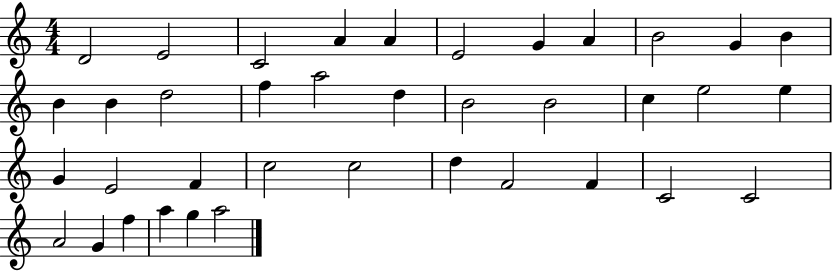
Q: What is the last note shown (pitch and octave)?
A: A5